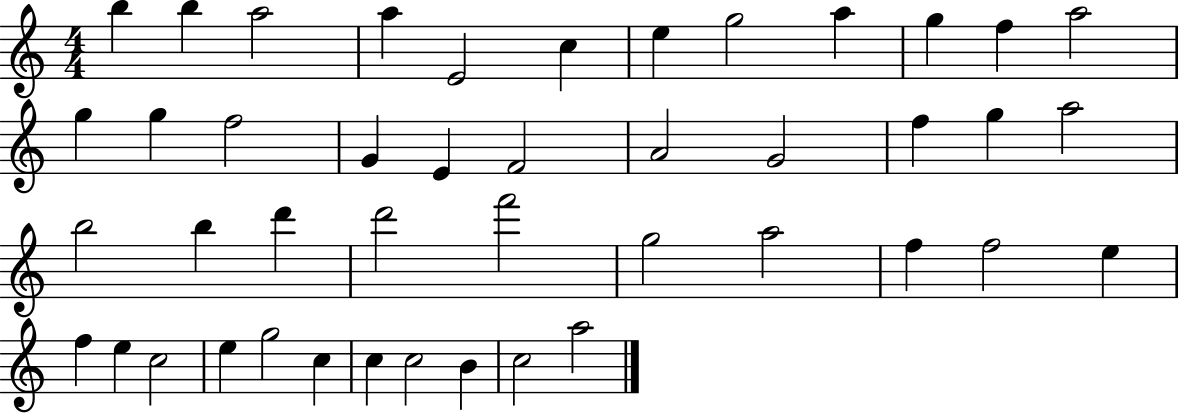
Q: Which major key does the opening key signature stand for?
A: C major